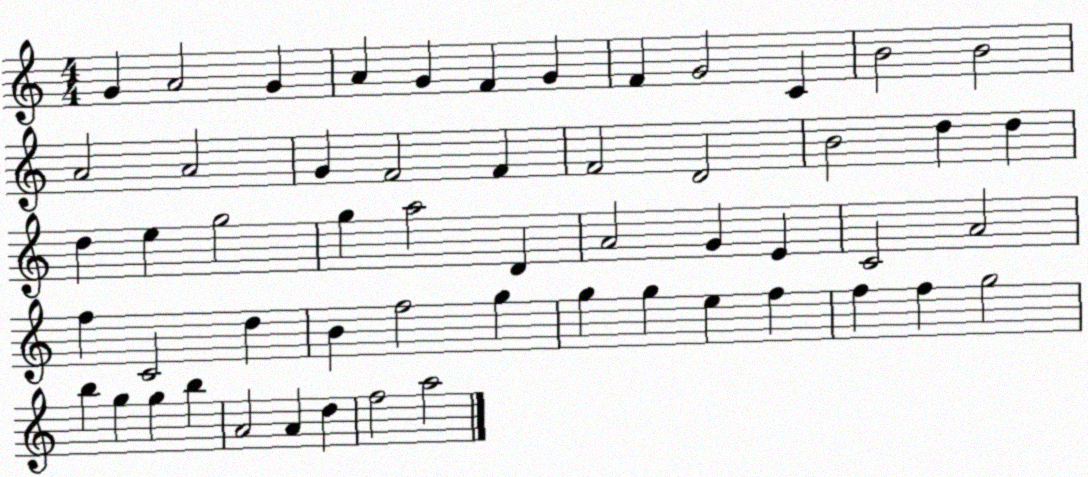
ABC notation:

X:1
T:
M:4/4
L:1/8
K:C
G2 A4 G2 | A2 G2 F2 G2 | F2 G4 C2 | B4 B4 |
A4 A4 | G2 F4 F2 | F4 D4 | B4 d2 d2 |
d2 e2 g4 | g2 a4 D2 | A4 G2 E2 | C4 A4 |
f2 C4 d2 | B2 f4 g2 | g2 g2 e2 f2 | f2 f2 g4 |
b2 g2 g2 b2 | A4 A2 d2 | f4 a4 |]